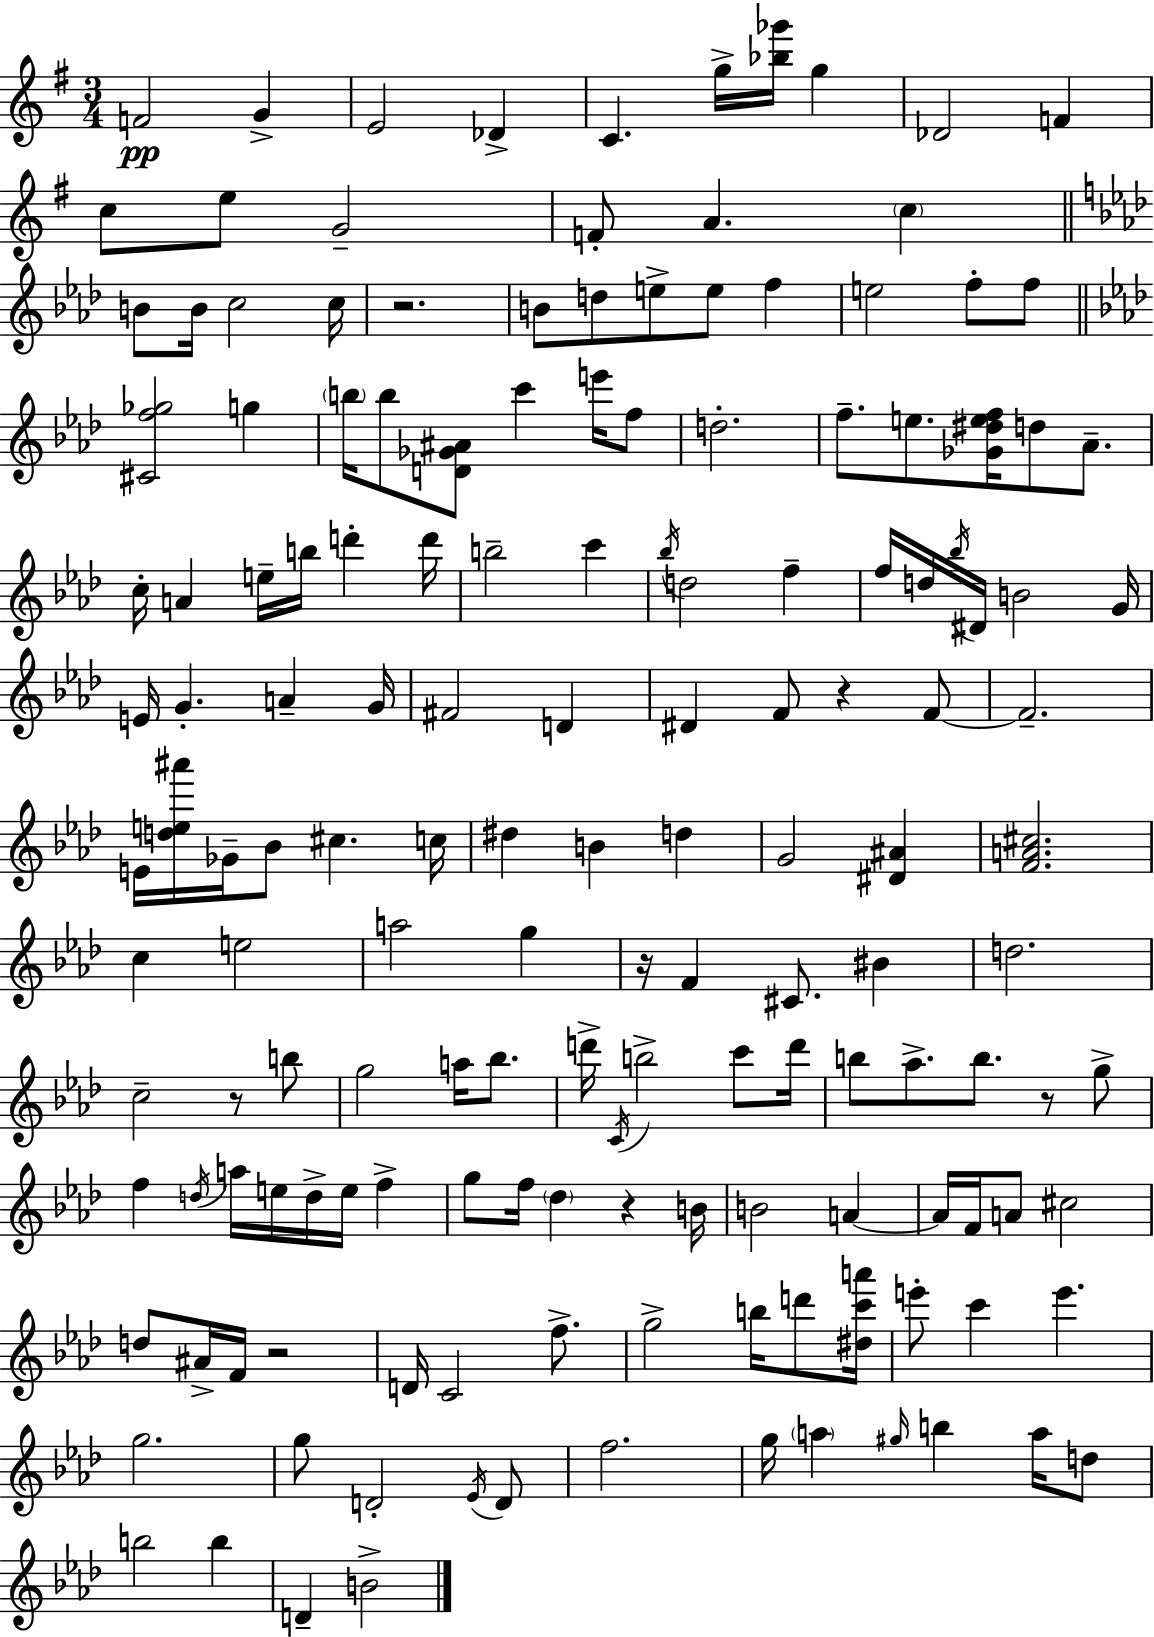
{
  \clef treble
  \numericTimeSignature
  \time 3/4
  \key e \minor
  f'2\pp g'4-> | e'2 des'4-> | c'4. g''16-> <bes'' ges'''>16 g''4 | des'2 f'4 | \break c''8 e''8 g'2-- | f'8-. a'4. \parenthesize c''4 | \bar "||" \break \key f \minor b'8 b'16 c''2 c''16 | r2. | b'8 d''8 e''8-> e''8 f''4 | e''2 f''8-. f''8 | \break \bar "||" \break \key f \minor <cis' f'' ges''>2 g''4 | \parenthesize b''16 b''8 <d' ges' ais'>8 c'''4 e'''16 f''8 | d''2.-. | f''8.-- e''8. <ges' dis'' e'' f''>16 d''8 aes'8.-- | \break c''16-. a'4 e''16-- b''16 d'''4-. d'''16 | b''2-- c'''4 | \acciaccatura { bes''16 } d''2 f''4-- | f''16 d''16 \acciaccatura { bes''16 } dis'16 b'2 g'16 | \break e'16 g'4.-. a'4-- g'16 | fis'2 d'4 | dis'4 f'8 r4 f'8~ | f'2.-- | \break e'16 <d'' e'' ais'''>16 ges'16-- bes'8 cis''4. c''16 | dis''4 b'4 d''4 | g'2 <dis' ais'>4 | <f' a' cis''>2. | \break c''4 e''2 | a''2 g''4 | r16 f'4 cis'8. bis'4 | d''2. | \break c''2-- r8 b''8 | g''2 a''16 bes''8. | d'''16-> \acciaccatura { c'16 } b''2-> c'''8 d'''16 | b''8 aes''8.-> b''8. r8 g''8-> | \break f''4 \acciaccatura { d''16 } a''16 e''16 d''16-> e''16 f''4-> | g''8 f''16 \parenthesize des''4 r4 b'16 | b'2 a'4~ | a'16 f'16 a'8 cis''2 | \break d''8 ais'16-> f'16 r2 | d'16 c'2 f''8.-> | g''2-> b''16 d'''8 <dis'' c''' a'''>16 | e'''8-. c'''4 e'''4. | \break g''2. | g''8 d'2-. \acciaccatura { ees'16 } d'8 | f''2. | g''16 \parenthesize a''4 \grace { gis''16 } b''4 a''16 d''8 | \break b''2 b''4 | d'4-- b'2-> | \bar "|."
}